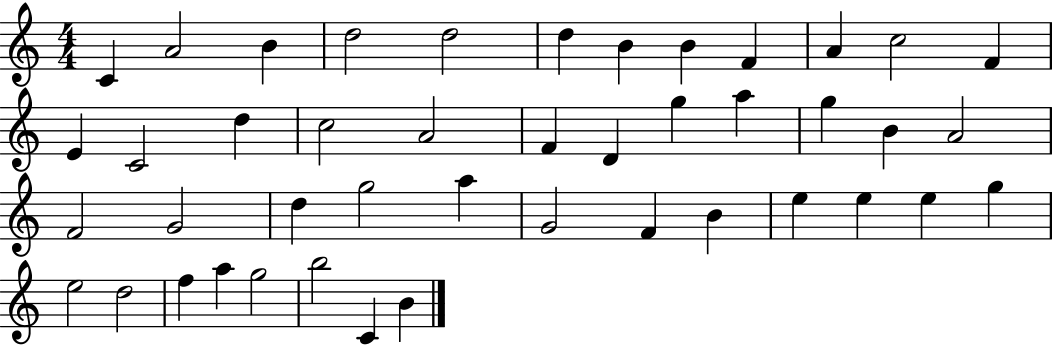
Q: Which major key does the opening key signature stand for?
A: C major